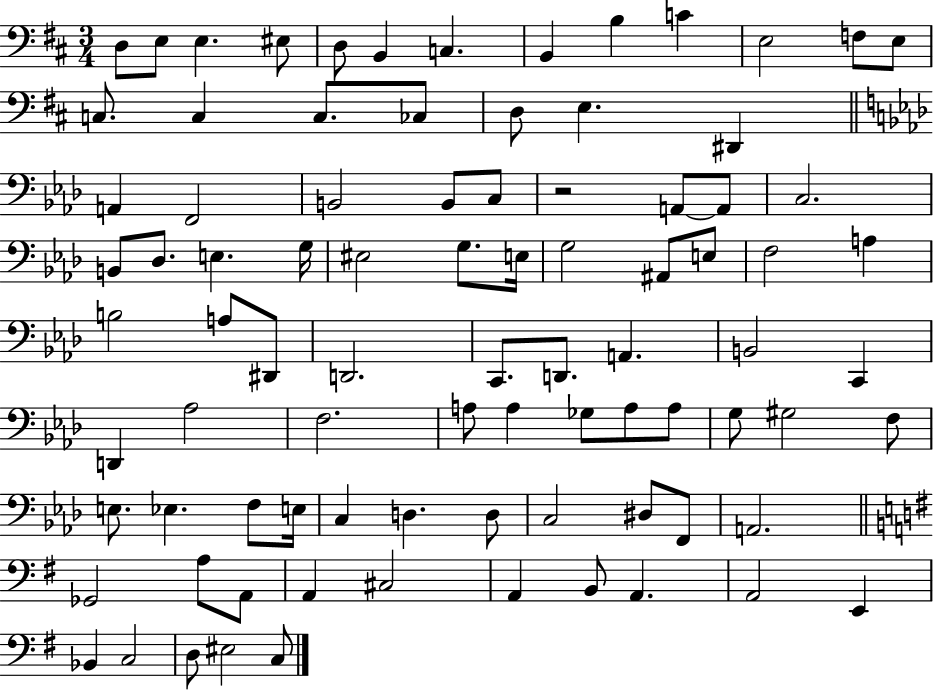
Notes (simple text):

D3/e E3/e E3/q. E#3/e D3/e B2/q C3/q. B2/q B3/q C4/q E3/h F3/e E3/e C3/e. C3/q C3/e. Cb3/e D3/e E3/q. D#2/q A2/q F2/h B2/h B2/e C3/e R/h A2/e A2/e C3/h. B2/e Db3/e. E3/q. G3/s E#3/h G3/e. E3/s G3/h A#2/e E3/e F3/h A3/q B3/h A3/e D#2/e D2/h. C2/e. D2/e. A2/q. B2/h C2/q D2/q Ab3/h F3/h. A3/e A3/q Gb3/e A3/e A3/e G3/e G#3/h F3/e E3/e. Eb3/q. F3/e E3/s C3/q D3/q. D3/e C3/h D#3/e F2/e A2/h. Gb2/h A3/e A2/e A2/q C#3/h A2/q B2/e A2/q. A2/h E2/q Bb2/q C3/h D3/e E#3/h C3/e